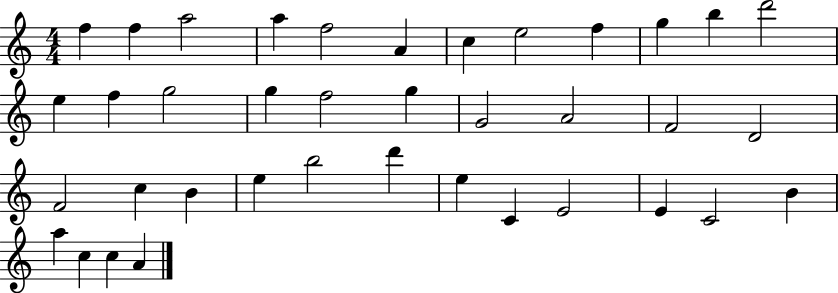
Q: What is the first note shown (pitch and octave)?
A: F5